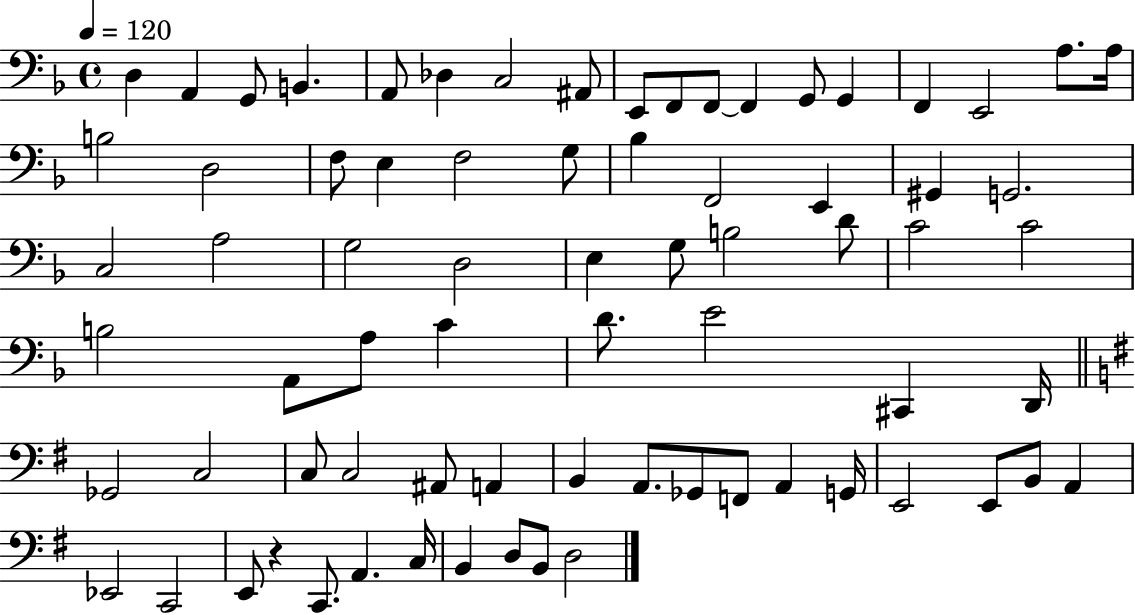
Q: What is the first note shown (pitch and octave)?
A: D3